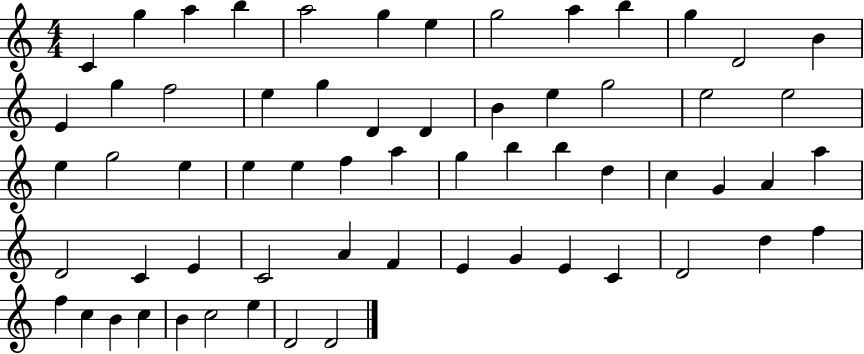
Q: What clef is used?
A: treble